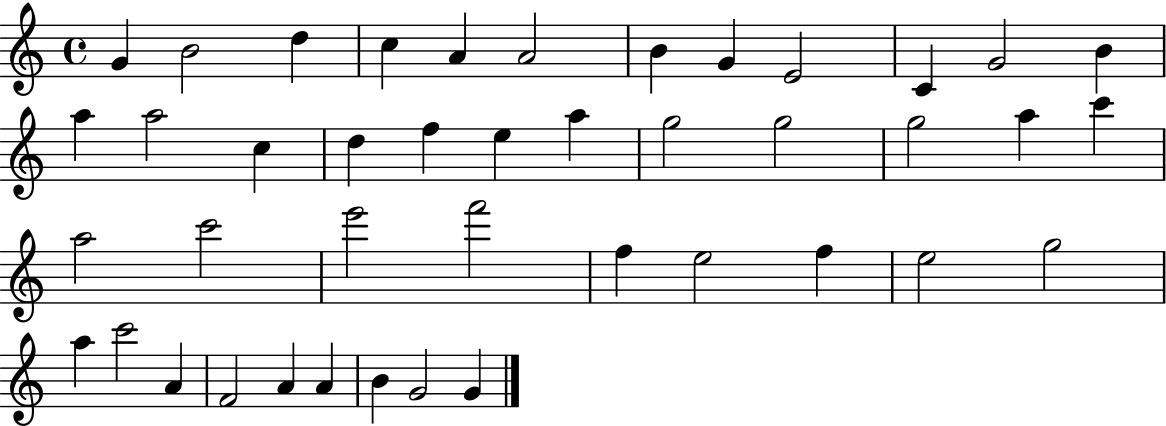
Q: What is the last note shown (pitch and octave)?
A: G4